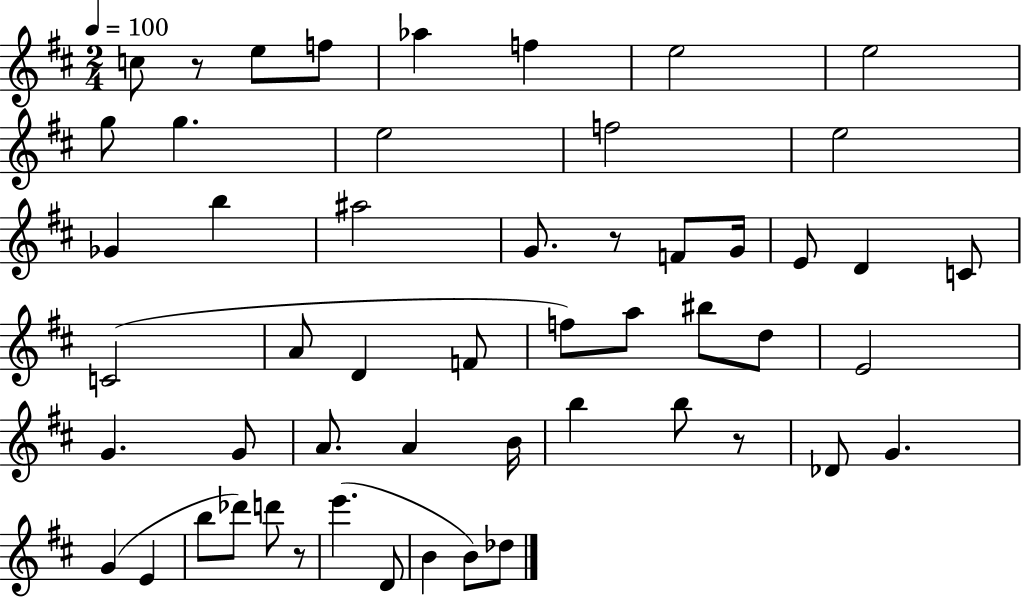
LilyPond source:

{
  \clef treble
  \numericTimeSignature
  \time 2/4
  \key d \major
  \tempo 4 = 100
  c''8 r8 e''8 f''8 | aes''4 f''4 | e''2 | e''2 | \break g''8 g''4. | e''2 | f''2 | e''2 | \break ges'4 b''4 | ais''2 | g'8. r8 f'8 g'16 | e'8 d'4 c'8 | \break c'2( | a'8 d'4 f'8 | f''8) a''8 bis''8 d''8 | e'2 | \break g'4. g'8 | a'8. a'4 b'16 | b''4 b''8 r8 | des'8 g'4. | \break g'4( e'4 | b''8 des'''8) d'''8 r8 | e'''4.( d'8 | b'4 b'8) des''8 | \break \bar "|."
}